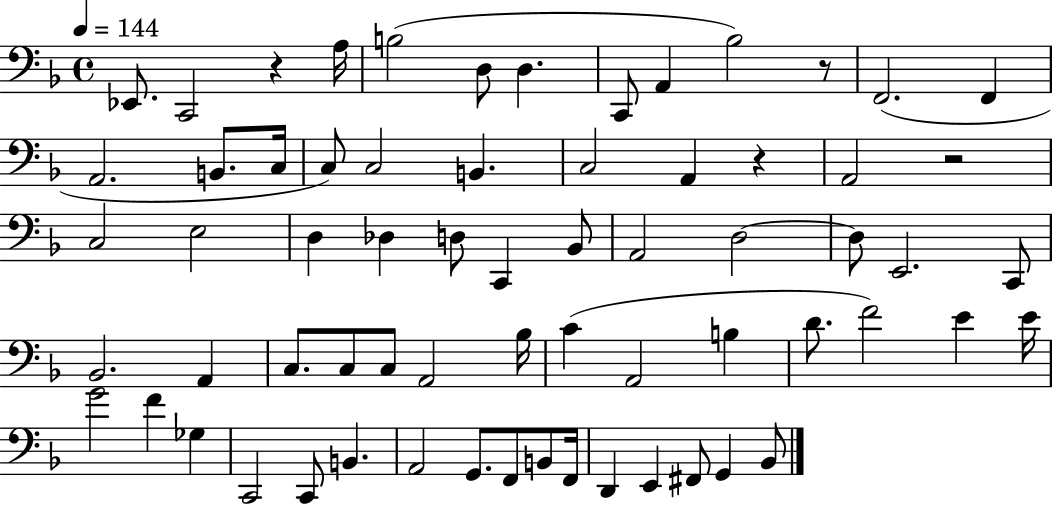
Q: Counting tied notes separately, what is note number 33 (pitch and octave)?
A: Bb2